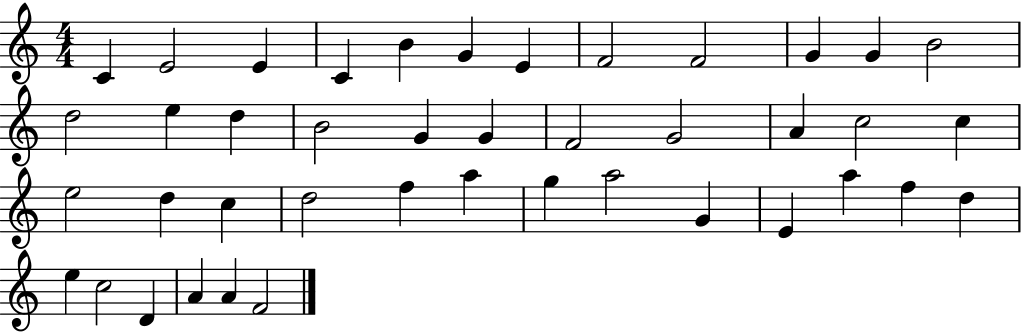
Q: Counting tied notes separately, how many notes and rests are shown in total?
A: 42